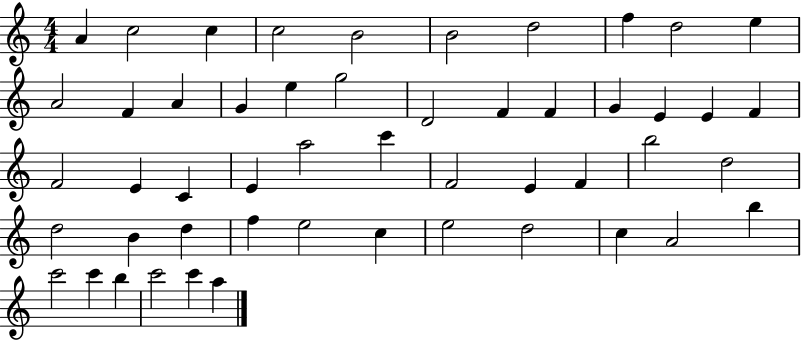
{
  \clef treble
  \numericTimeSignature
  \time 4/4
  \key c \major
  a'4 c''2 c''4 | c''2 b'2 | b'2 d''2 | f''4 d''2 e''4 | \break a'2 f'4 a'4 | g'4 e''4 g''2 | d'2 f'4 f'4 | g'4 e'4 e'4 f'4 | \break f'2 e'4 c'4 | e'4 a''2 c'''4 | f'2 e'4 f'4 | b''2 d''2 | \break d''2 b'4 d''4 | f''4 e''2 c''4 | e''2 d''2 | c''4 a'2 b''4 | \break c'''2 c'''4 b''4 | c'''2 c'''4 a''4 | \bar "|."
}